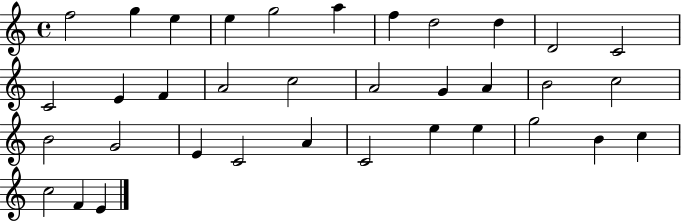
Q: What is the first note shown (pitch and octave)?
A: F5